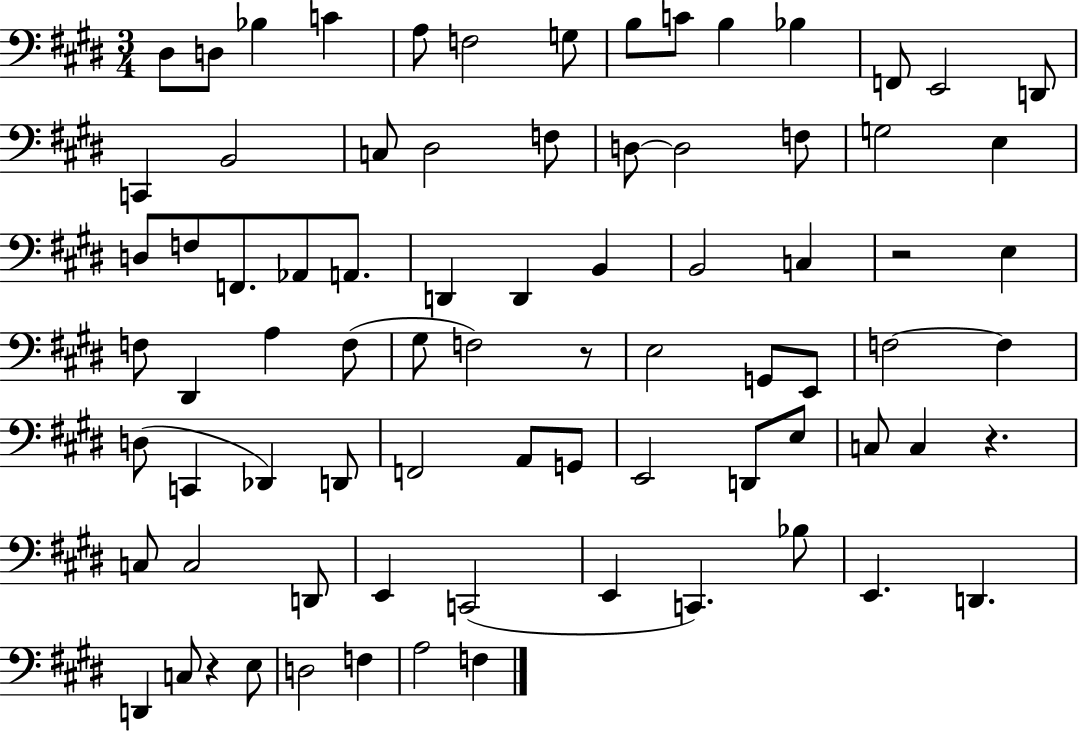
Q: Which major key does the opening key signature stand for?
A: E major